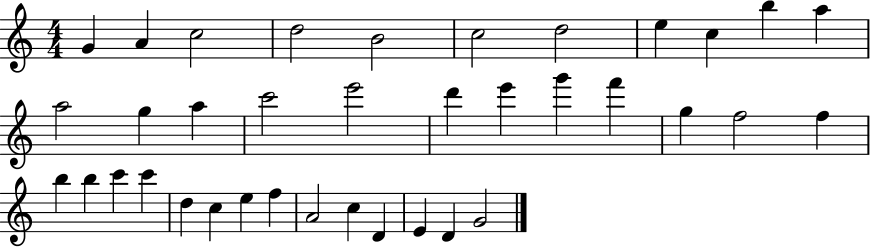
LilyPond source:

{
  \clef treble
  \numericTimeSignature
  \time 4/4
  \key c \major
  g'4 a'4 c''2 | d''2 b'2 | c''2 d''2 | e''4 c''4 b''4 a''4 | \break a''2 g''4 a''4 | c'''2 e'''2 | d'''4 e'''4 g'''4 f'''4 | g''4 f''2 f''4 | \break b''4 b''4 c'''4 c'''4 | d''4 c''4 e''4 f''4 | a'2 c''4 d'4 | e'4 d'4 g'2 | \break \bar "|."
}